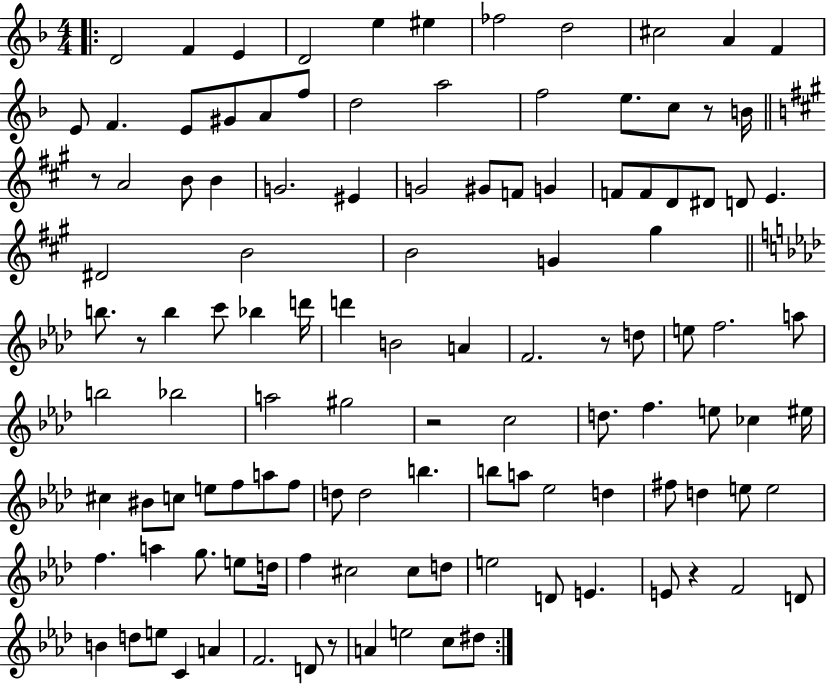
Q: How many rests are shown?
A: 7